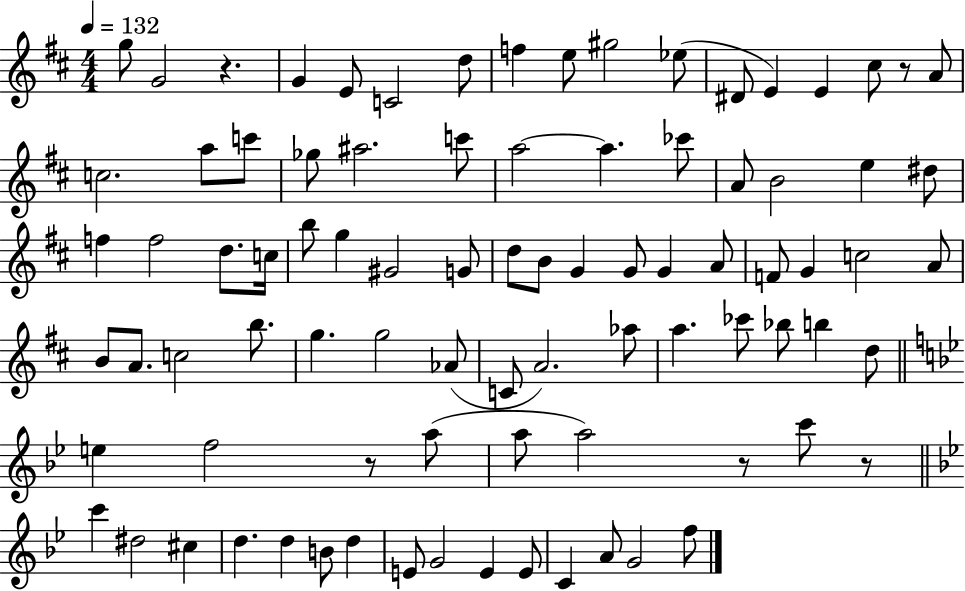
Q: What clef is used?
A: treble